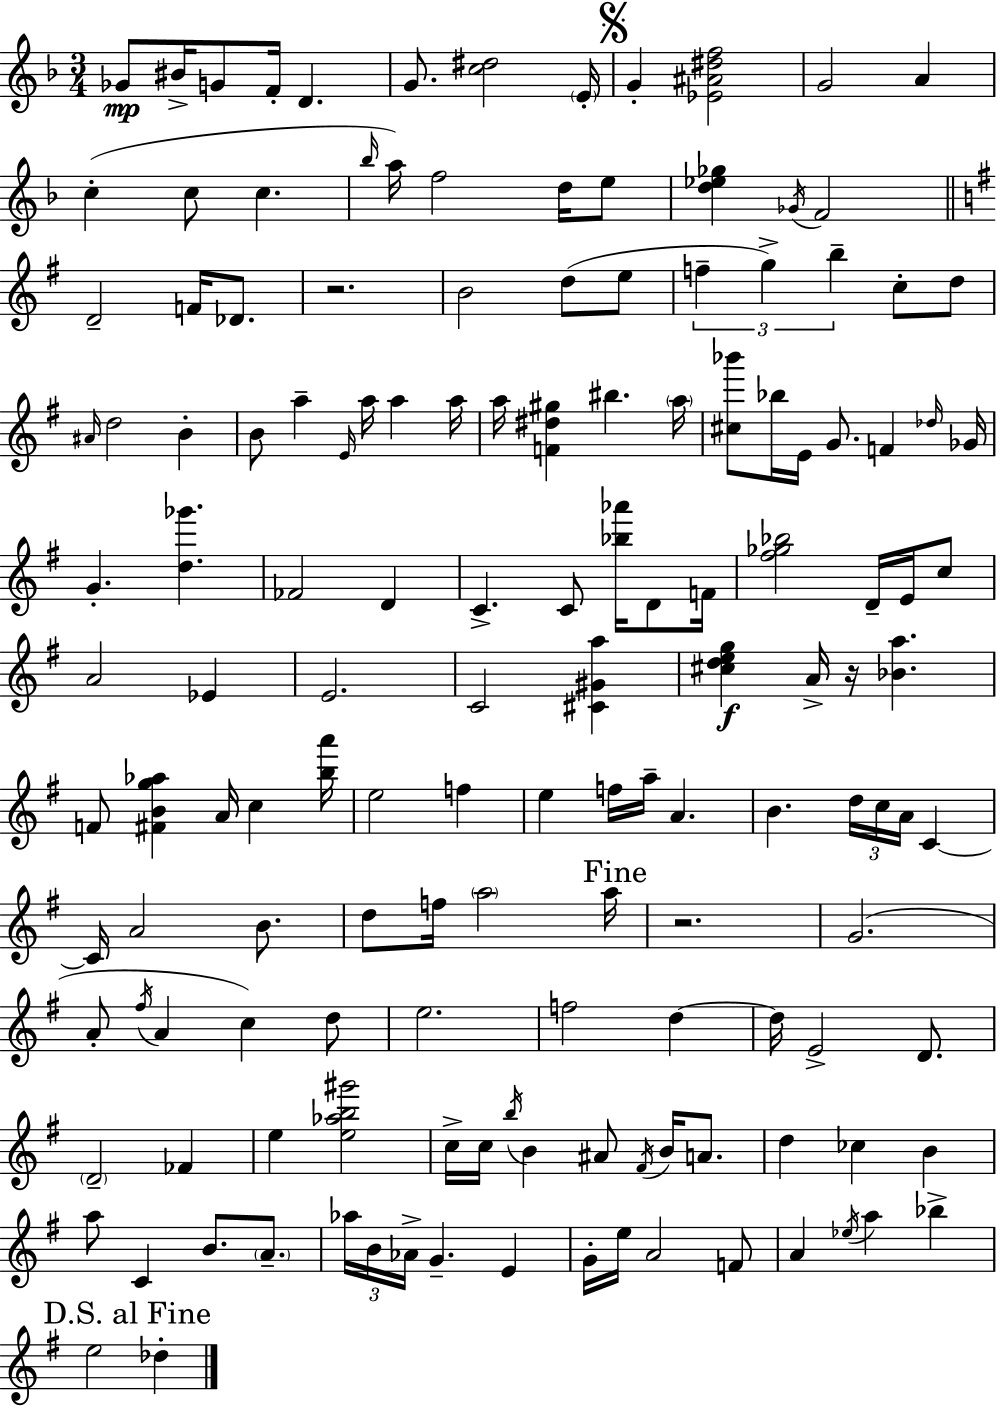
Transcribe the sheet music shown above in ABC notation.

X:1
T:
M:3/4
L:1/8
K:Dm
!mp!_G !accent!^B/2 =G .F/2 D3 | G3/2 [c^d]4 .E/2 !segno!| .G2 [_E^A^df]4 | G4 A2 |
(.c2 c c3 | {b/2} a/2) f4 d/2 e | [d_e_g]2 {/_G/2} F4 ||
K:Em
!tenuto!D4 =F/2 _D3/2 | z6 | B4 (d e | (3!tenuto!=f2 !accent!g2) !tenuto!b2 .c d |
{^A/2} d4 .B2 | B !tenuto!a2 {E/2} a/2 a2 a/2 | a/2 [=F^d^g]2 ^b3 a/2 | [^c_b'] _b/2 E/2 G3/2 =F2 {_d/2} _G/2 |
.G3 [d_g']3 | _F4 D2 | !accent!C3 C [_b_a']/2 D =F/2 | [f_g_b]4 !tenuto!D/2 E/2 c |
A4 _E2 | E6 | C4 [^C^Ga]2 | !f![^cdeg]2 !accent!A/2 z/2 [_Ba]3 |
=F [^FBg_a]2 =A/2 c2 [b=a']/2 | e4 =f2 | e2 =f/2 !tenuto!a/2 A3 | B3 (3d/2 c/2 A/2 C2- |
C/2 A4 B3/2 | d =f/2 a4 a/2 "^Fine"| z6 | (G6 |
.A {/f/2} A2 c2) d | e6 | =f4 d2- | d/2 !accent!E4 D3/2 |
!tenuto!D4 _F2 | e2 [e_ab^g']4 | !accent!c/2 c/2 {/b/2} B2 ^A {/F/2} B/2 =A3/2 | d2 _c2 B2 |
a C2 B3/2 !tenuto!A3/2 | (3_a/2 B/2 !accent!_A/2 !tenuto!G3 E2 | .G/2 e/2 A4 =F | A2 {/_e/2} a2 !accent!_b2 |
e4 ._d2 "^D.S. al Fine"|]